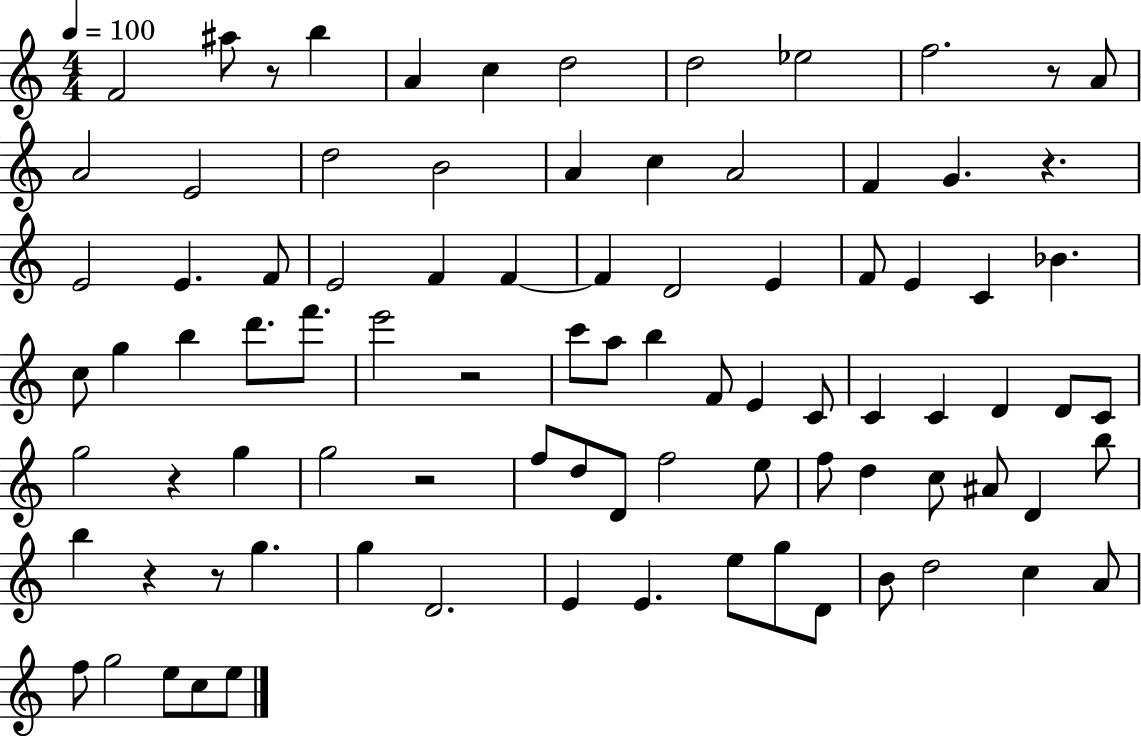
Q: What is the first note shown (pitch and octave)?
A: F4